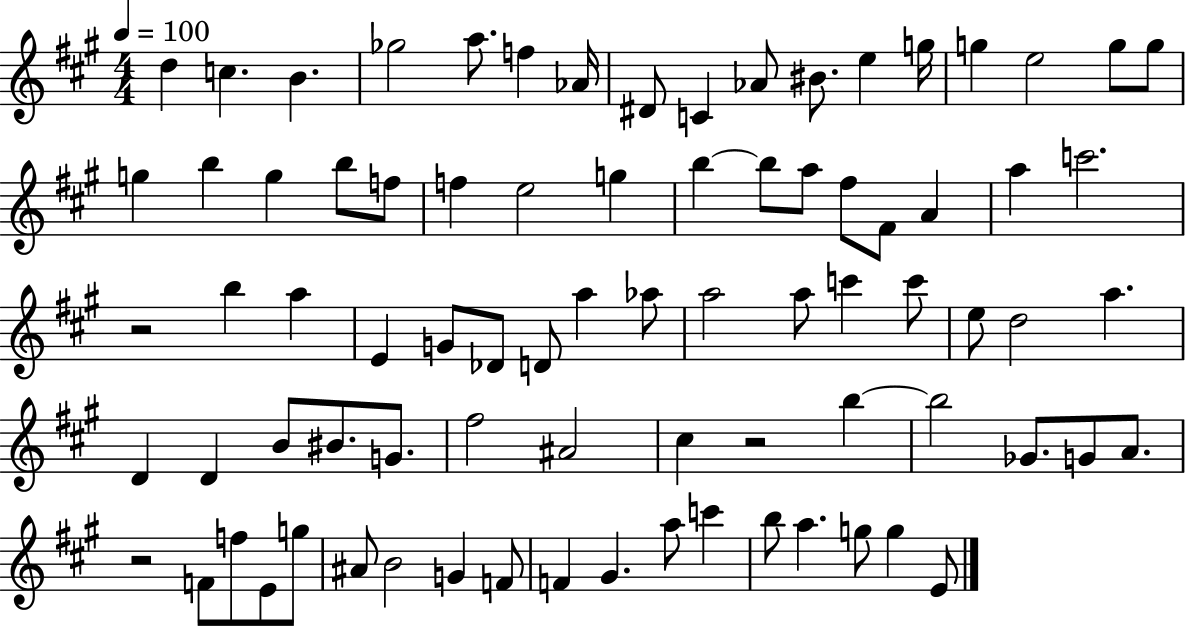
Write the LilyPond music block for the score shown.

{
  \clef treble
  \numericTimeSignature
  \time 4/4
  \key a \major
  \tempo 4 = 100
  d''4 c''4. b'4. | ges''2 a''8. f''4 aes'16 | dis'8 c'4 aes'8 bis'8. e''4 g''16 | g''4 e''2 g''8 g''8 | \break g''4 b''4 g''4 b''8 f''8 | f''4 e''2 g''4 | b''4~ b''8 a''8 fis''8 fis'8 a'4 | a''4 c'''2. | \break r2 b''4 a''4 | e'4 g'8 des'8 d'8 a''4 aes''8 | a''2 a''8 c'''4 c'''8 | e''8 d''2 a''4. | \break d'4 d'4 b'8 bis'8. g'8. | fis''2 ais'2 | cis''4 r2 b''4~ | b''2 ges'8. g'8 a'8. | \break r2 f'8 f''8 e'8 g''8 | ais'8 b'2 g'4 f'8 | f'4 gis'4. a''8 c'''4 | b''8 a''4. g''8 g''4 e'8 | \break \bar "|."
}